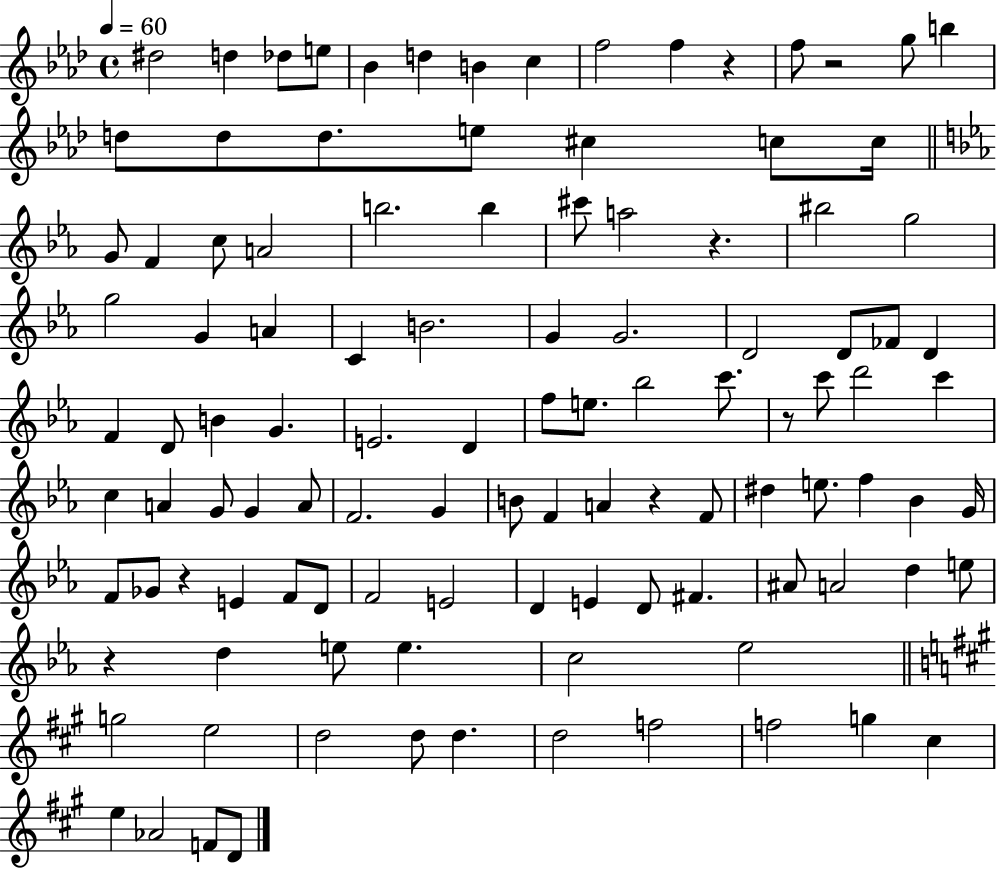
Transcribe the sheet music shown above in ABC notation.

X:1
T:
M:C
L:1/8
Q:1/4=60
K:Ab
^d4 =d2 _d =e | B2 =d2 =B2 c2 | f4 f2 z2 | f z4 g =b2 |
=d =d =d3/2 =e ^c2 =c =c/2 ||
K:Cm
G F2 c =A4 | =b6 =b2 | ^c' =a4 z3 | ^b4 g4 |
g4 G2 =A2 | C2 =B6 | G2 G6 | D4 D _F D2 |
F2 D =B2 G3 | =E6 D2 | f =e3/2 b4 c'3/2 | z c' d'4 c'2 |
c2 =A2 G G2 =A | F6 G2 | =B F2 =A2 z2 F | ^d2 =e3/2 f2 B2 G/2 |
F _G z2 =E2 F D | F4 =E4 | D2 =E2 D ^F3 | ^A =A4 d2 =e |
z2 d2 =e =e3 | c4 e4 ||
K:A
=g4 e4 | d4 d d3 | d4 =f4 | =f4 =g2 c2 |
e2 _A4 =F D |]